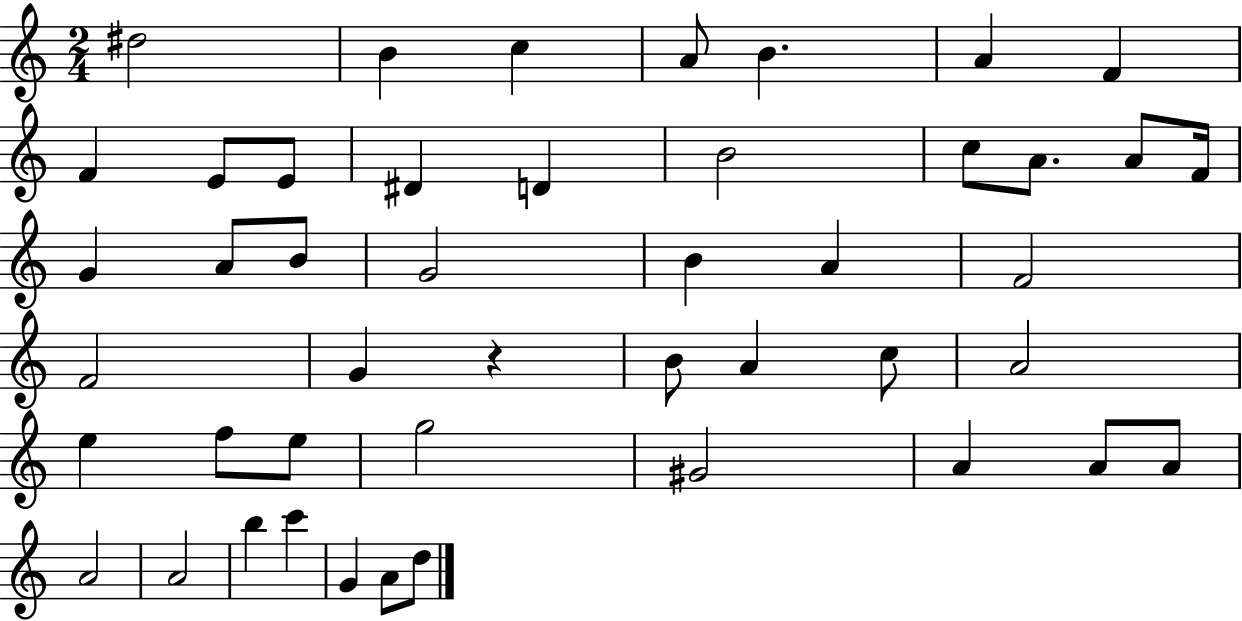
{
  \clef treble
  \numericTimeSignature
  \time 2/4
  \key c \major
  dis''2 | b'4 c''4 | a'8 b'4. | a'4 f'4 | \break f'4 e'8 e'8 | dis'4 d'4 | b'2 | c''8 a'8. a'8 f'16 | \break g'4 a'8 b'8 | g'2 | b'4 a'4 | f'2 | \break f'2 | g'4 r4 | b'8 a'4 c''8 | a'2 | \break e''4 f''8 e''8 | g''2 | gis'2 | a'4 a'8 a'8 | \break a'2 | a'2 | b''4 c'''4 | g'4 a'8 d''8 | \break \bar "|."
}